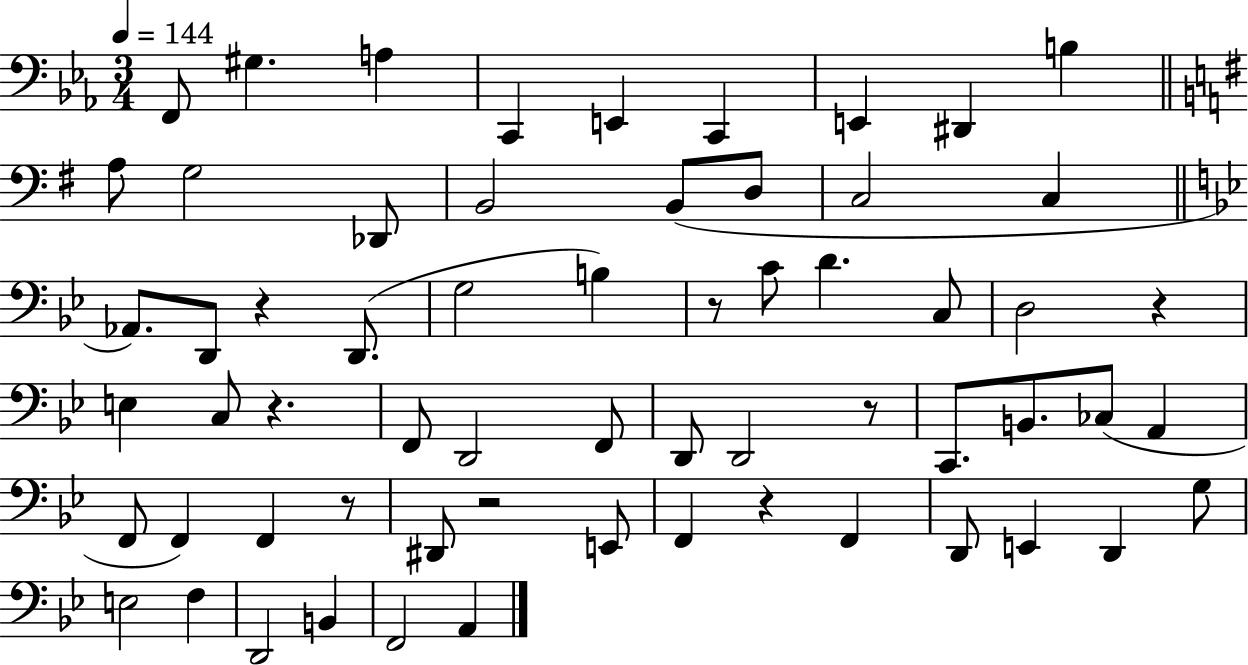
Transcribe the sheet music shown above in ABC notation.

X:1
T:
M:3/4
L:1/8
Q:1/4=144
K:Eb clef=bass
F,, ^G,3 =A,2 | C,,2 =E,,2 C,,2 | =E,,2 ^D,,2 =B,2 ||
K:G clef=bass
A, G,4 _D,, | B,,4 (B,, D, | C,4 C,2 ||
K:Bb clef=bass
_A,,3/2) D,, z2 (D,,3/2 | G,4 =B,2) | z C D3 C, | D,4 z2 |
=E,2 C, z3 | F,, D,,4 F,, | D,, D,,4 z | C,,3/2 =B,,3/2 (_C, A,,2 |
F,, F,,2) F,,2 z | ^D,, z4 =E,, | F,,2 z2 F,,2 | D,, =E,,2 D,,2 G, |
=E,4 F,2 | D,,4 =B,,2 | F,,4 A,,2 |]